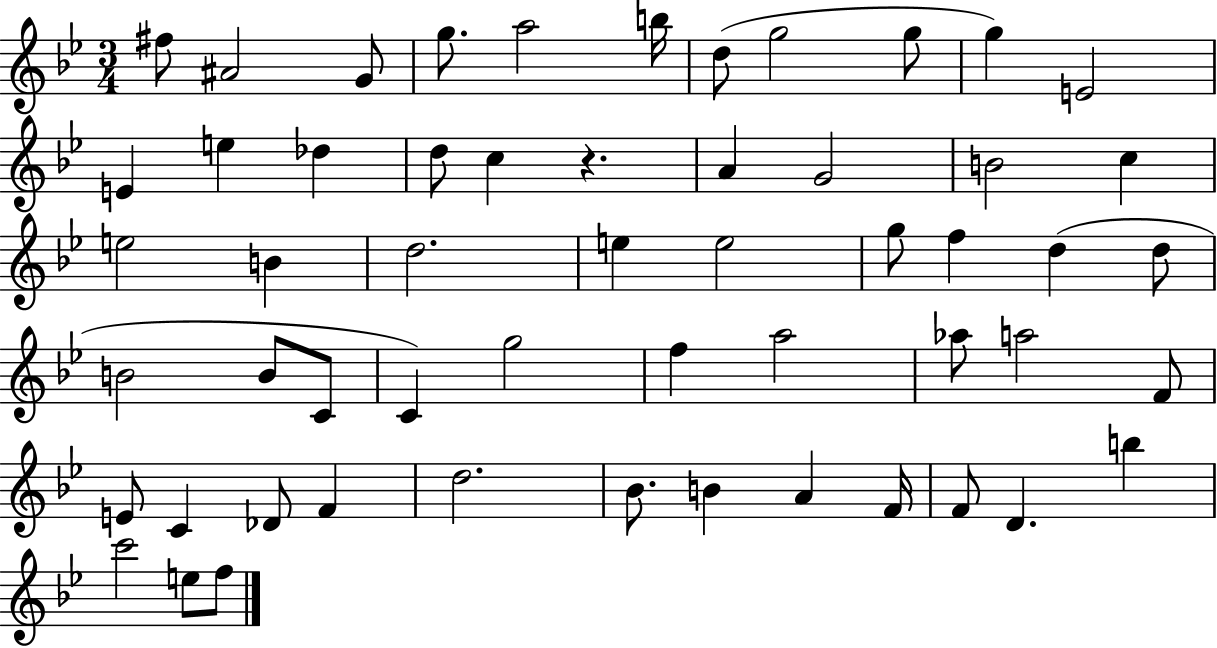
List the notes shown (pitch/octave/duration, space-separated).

F#5/e A#4/h G4/e G5/e. A5/h B5/s D5/e G5/h G5/e G5/q E4/h E4/q E5/q Db5/q D5/e C5/q R/q. A4/q G4/h B4/h C5/q E5/h B4/q D5/h. E5/q E5/h G5/e F5/q D5/q D5/e B4/h B4/e C4/e C4/q G5/h F5/q A5/h Ab5/e A5/h F4/e E4/e C4/q Db4/e F4/q D5/h. Bb4/e. B4/q A4/q F4/s F4/e D4/q. B5/q C6/h E5/e F5/e